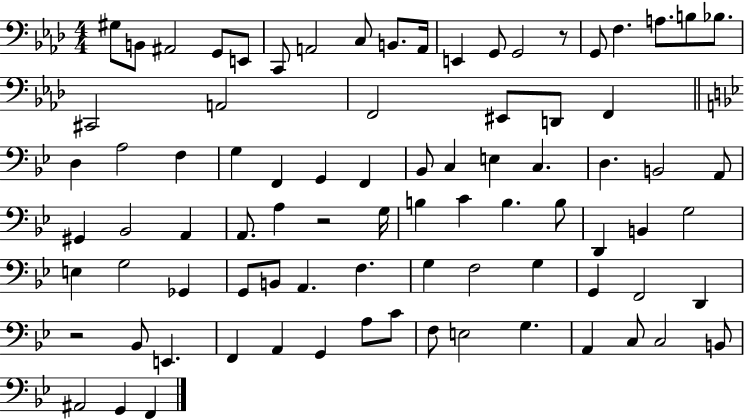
X:1
T:
M:4/4
L:1/8
K:Ab clef=bass
^G, =B,, ^A,,4 =G,, =E,, | C,, =A,,4 C, =B,,3/2 =A,,/2 | =E,,2 G,, G,,4 z | G,, F,3 =A,3/2 =B, _B,3/2 |
^C,,4 =A,,4 | F,,4 ^E,, =D,, F,,2 ||
K:Bb clef=bass
D,2 A,4 F,2 | G,2 F,,2 G,,2 F,,2 | B,, C,2 =E,2 C,3 | D,3 =B,,4 A,, |
^G,,2 B,,4 A,,2 | A,,3/2 A,2 z4 G,/2 | =B,2 C2 =B,3 =B, | D,,2 =B,,2 G,4 |
=E,2 G,4 _G,,2 | G,, =B,, A,,3 F,3 | G,2 F,4 G,2 | G,,2 F,,4 D,,2 |
z4 B,, =E,,3 | F,,2 A,,2 G,,2 A, C | F, =E,4 G,3 | A,,2 C, C,4 =B,, |
^A,,4 G,,2 F,,2 |]